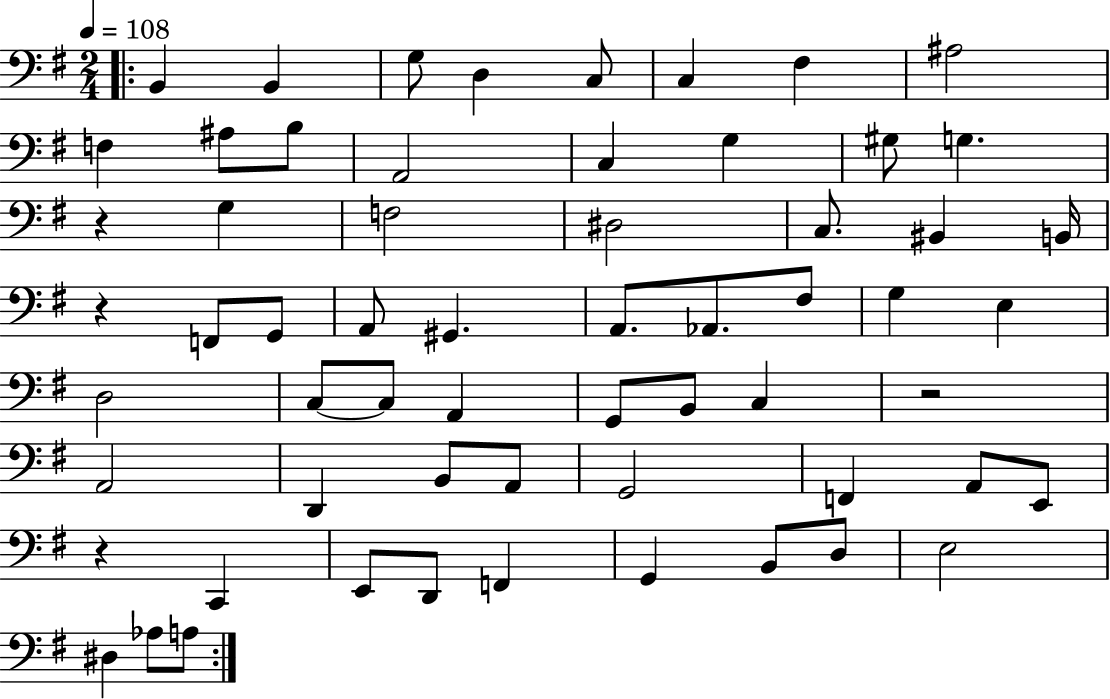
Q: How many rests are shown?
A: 4